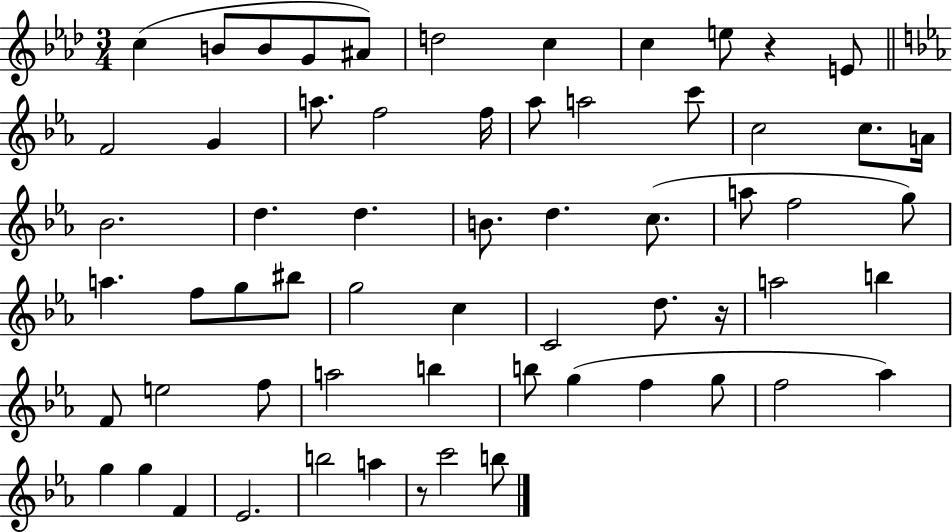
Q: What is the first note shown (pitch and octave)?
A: C5